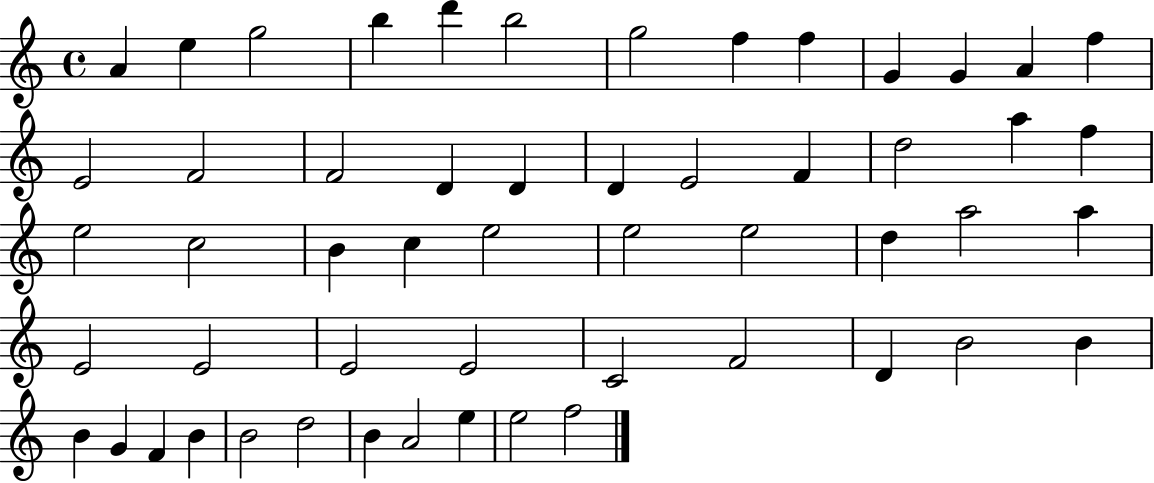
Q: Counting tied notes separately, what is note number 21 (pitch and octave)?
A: F4